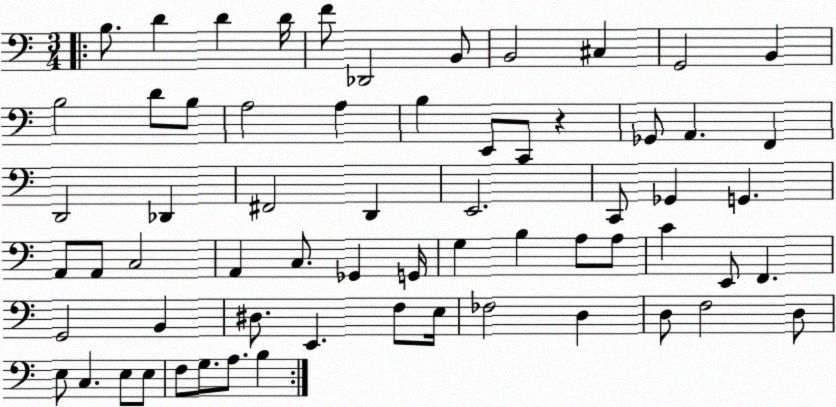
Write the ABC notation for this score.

X:1
T:
M:3/4
L:1/8
K:C clef=bass
|: B,3/2 D2 D2 D/2 | F _D,,4 B,, | B,,4 ^C,2 | G,,4 B,,2 |
B,4 D B, | A,4 A,2 | B,2 E,, C,, z2 | _G,, A,,3 F,,2 |
D,,4 _D,,2 | ^F,,4 D,,2 | E,,6 | C,, _G,,2 =G,,3 |
A,, A,, C,4 | A,,2 C,3/2 _G,,2 =G,,/2 | G,2 B,2 A, A, | C2 E,, F,,3 |
G,,4 B,,2 | ^D,3/2 E,,3 F, E,/2 | _F,4 D,2 | D, F,4 D, |
E, C,3 E, E, | F, G,3/2 A,3/2 B,2 :|